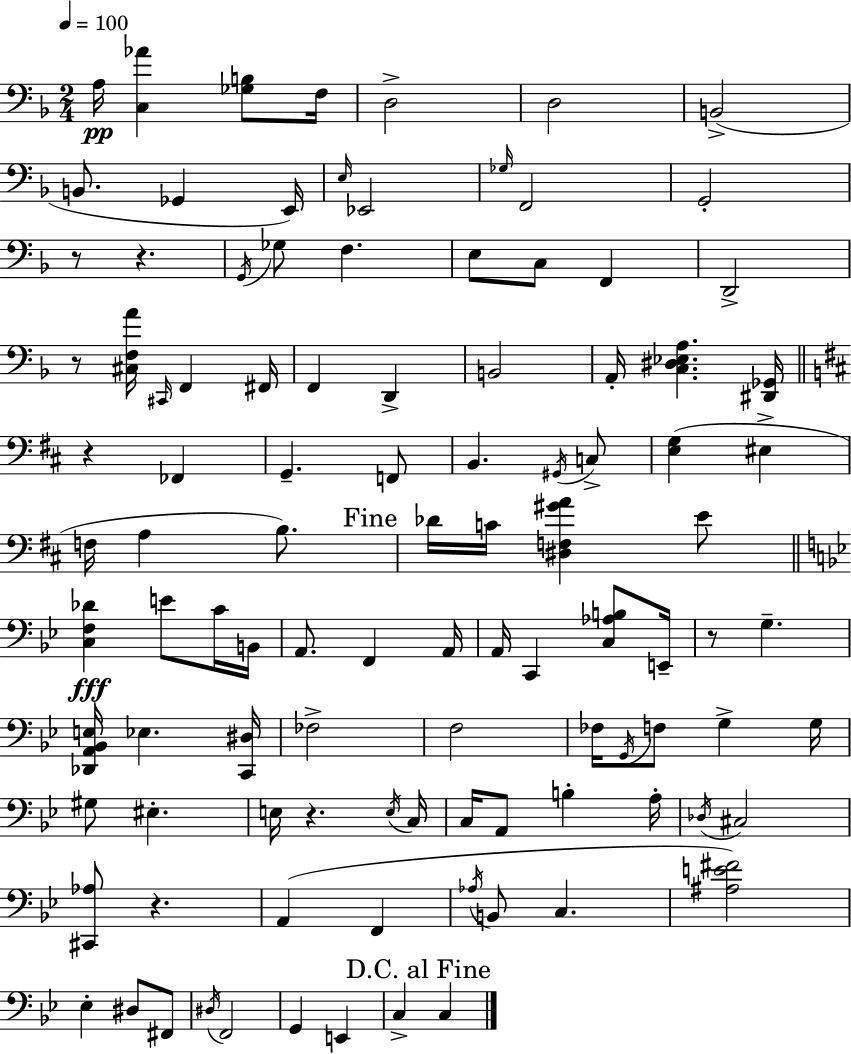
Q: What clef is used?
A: bass